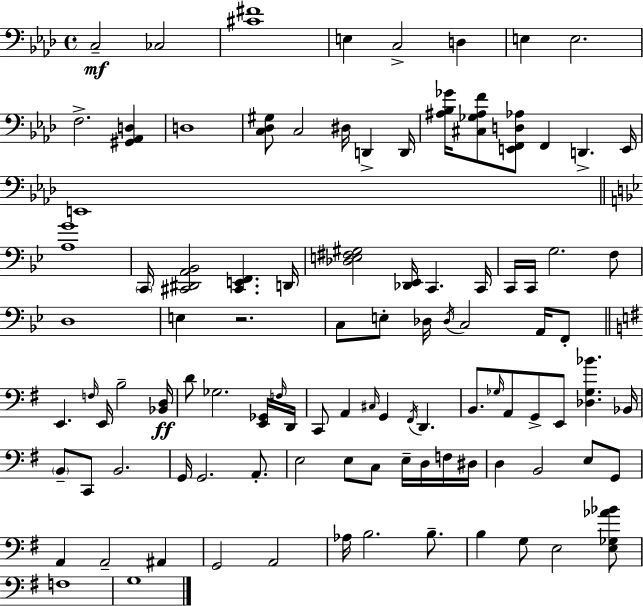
C3/h Cb3/h [C#4,F#4]/w E3/q C3/h D3/q E3/q E3/h. F3/h. [G#2,Ab2,D3]/q D3/w [C3,Db3,G#3]/e C3/h D#3/s D2/q D2/s [A#3,Bb3,Gb4]/s [C#3,Gb3,A#3,F4]/e [E2,F2,D3,Ab3]/e F2/q D2/q. E2/s E2/w [A3,G4]/w C2/s [C#2,D#2,A2,Bb2]/h [C#2,E2,F2]/q. D2/s [Db3,E3,F#3,G#3]/h [Db2,Eb2]/s C2/q. C2/s C2/s C2/s G3/h. F3/e D3/w E3/q R/h. C3/e E3/e Db3/s {Db3/s} C3/h A2/s F2/e E2/q. {F3/s} E2/s B3/h [Bb2,D3]/s D4/e Gb3/h. [E2,Gb2]/s {F3/s} D2/s C2/e A2/q {C#3/s} G2/q {F#2/s} D2/q. B2/e. {Gb3/s} A2/e G2/e E2/e [Db3,Gb3,Bb4]/q. Bb2/s B2/e C2/e B2/h. G2/s G2/h. A2/e. E3/h E3/e C3/e E3/s D3/s F3/s D#3/s D3/q B2/h E3/e G2/e A2/q A2/h A#2/q G2/h A2/h Ab3/s B3/h. B3/e. B3/q G3/e E3/h [E3,Gb3,Ab4,Bb4]/e F3/w G3/w